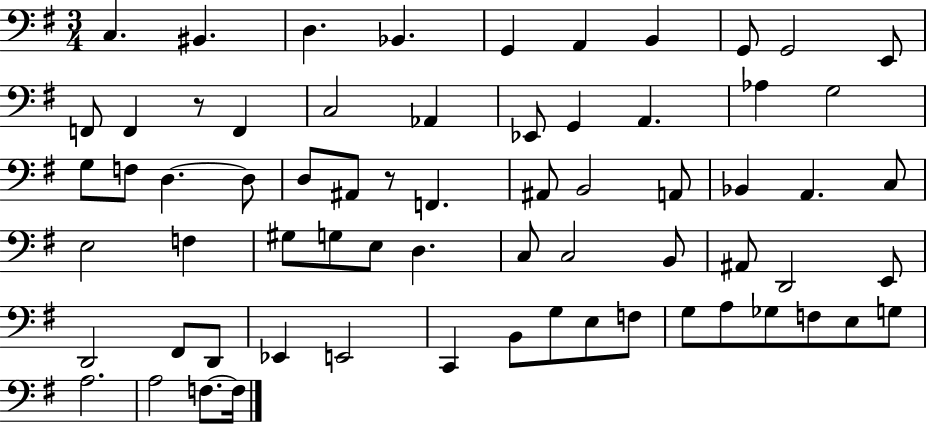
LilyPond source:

{
  \clef bass
  \numericTimeSignature
  \time 3/4
  \key g \major
  c4. bis,4. | d4. bes,4. | g,4 a,4 b,4 | g,8 g,2 e,8 | \break f,8 f,4 r8 f,4 | c2 aes,4 | ees,8 g,4 a,4. | aes4 g2 | \break g8 f8 d4.~ d8 | d8 ais,8 r8 f,4. | ais,8 b,2 a,8 | bes,4 a,4. c8 | \break e2 f4 | gis8 g8 e8 d4. | c8 c2 b,8 | ais,8 d,2 e,8 | \break d,2 fis,8 d,8 | ees,4 e,2 | c,4 b,8 g8 e8 f8 | g8 a8 ges8 f8 e8 g8 | \break a2. | a2 f8.~ f16 | \bar "|."
}